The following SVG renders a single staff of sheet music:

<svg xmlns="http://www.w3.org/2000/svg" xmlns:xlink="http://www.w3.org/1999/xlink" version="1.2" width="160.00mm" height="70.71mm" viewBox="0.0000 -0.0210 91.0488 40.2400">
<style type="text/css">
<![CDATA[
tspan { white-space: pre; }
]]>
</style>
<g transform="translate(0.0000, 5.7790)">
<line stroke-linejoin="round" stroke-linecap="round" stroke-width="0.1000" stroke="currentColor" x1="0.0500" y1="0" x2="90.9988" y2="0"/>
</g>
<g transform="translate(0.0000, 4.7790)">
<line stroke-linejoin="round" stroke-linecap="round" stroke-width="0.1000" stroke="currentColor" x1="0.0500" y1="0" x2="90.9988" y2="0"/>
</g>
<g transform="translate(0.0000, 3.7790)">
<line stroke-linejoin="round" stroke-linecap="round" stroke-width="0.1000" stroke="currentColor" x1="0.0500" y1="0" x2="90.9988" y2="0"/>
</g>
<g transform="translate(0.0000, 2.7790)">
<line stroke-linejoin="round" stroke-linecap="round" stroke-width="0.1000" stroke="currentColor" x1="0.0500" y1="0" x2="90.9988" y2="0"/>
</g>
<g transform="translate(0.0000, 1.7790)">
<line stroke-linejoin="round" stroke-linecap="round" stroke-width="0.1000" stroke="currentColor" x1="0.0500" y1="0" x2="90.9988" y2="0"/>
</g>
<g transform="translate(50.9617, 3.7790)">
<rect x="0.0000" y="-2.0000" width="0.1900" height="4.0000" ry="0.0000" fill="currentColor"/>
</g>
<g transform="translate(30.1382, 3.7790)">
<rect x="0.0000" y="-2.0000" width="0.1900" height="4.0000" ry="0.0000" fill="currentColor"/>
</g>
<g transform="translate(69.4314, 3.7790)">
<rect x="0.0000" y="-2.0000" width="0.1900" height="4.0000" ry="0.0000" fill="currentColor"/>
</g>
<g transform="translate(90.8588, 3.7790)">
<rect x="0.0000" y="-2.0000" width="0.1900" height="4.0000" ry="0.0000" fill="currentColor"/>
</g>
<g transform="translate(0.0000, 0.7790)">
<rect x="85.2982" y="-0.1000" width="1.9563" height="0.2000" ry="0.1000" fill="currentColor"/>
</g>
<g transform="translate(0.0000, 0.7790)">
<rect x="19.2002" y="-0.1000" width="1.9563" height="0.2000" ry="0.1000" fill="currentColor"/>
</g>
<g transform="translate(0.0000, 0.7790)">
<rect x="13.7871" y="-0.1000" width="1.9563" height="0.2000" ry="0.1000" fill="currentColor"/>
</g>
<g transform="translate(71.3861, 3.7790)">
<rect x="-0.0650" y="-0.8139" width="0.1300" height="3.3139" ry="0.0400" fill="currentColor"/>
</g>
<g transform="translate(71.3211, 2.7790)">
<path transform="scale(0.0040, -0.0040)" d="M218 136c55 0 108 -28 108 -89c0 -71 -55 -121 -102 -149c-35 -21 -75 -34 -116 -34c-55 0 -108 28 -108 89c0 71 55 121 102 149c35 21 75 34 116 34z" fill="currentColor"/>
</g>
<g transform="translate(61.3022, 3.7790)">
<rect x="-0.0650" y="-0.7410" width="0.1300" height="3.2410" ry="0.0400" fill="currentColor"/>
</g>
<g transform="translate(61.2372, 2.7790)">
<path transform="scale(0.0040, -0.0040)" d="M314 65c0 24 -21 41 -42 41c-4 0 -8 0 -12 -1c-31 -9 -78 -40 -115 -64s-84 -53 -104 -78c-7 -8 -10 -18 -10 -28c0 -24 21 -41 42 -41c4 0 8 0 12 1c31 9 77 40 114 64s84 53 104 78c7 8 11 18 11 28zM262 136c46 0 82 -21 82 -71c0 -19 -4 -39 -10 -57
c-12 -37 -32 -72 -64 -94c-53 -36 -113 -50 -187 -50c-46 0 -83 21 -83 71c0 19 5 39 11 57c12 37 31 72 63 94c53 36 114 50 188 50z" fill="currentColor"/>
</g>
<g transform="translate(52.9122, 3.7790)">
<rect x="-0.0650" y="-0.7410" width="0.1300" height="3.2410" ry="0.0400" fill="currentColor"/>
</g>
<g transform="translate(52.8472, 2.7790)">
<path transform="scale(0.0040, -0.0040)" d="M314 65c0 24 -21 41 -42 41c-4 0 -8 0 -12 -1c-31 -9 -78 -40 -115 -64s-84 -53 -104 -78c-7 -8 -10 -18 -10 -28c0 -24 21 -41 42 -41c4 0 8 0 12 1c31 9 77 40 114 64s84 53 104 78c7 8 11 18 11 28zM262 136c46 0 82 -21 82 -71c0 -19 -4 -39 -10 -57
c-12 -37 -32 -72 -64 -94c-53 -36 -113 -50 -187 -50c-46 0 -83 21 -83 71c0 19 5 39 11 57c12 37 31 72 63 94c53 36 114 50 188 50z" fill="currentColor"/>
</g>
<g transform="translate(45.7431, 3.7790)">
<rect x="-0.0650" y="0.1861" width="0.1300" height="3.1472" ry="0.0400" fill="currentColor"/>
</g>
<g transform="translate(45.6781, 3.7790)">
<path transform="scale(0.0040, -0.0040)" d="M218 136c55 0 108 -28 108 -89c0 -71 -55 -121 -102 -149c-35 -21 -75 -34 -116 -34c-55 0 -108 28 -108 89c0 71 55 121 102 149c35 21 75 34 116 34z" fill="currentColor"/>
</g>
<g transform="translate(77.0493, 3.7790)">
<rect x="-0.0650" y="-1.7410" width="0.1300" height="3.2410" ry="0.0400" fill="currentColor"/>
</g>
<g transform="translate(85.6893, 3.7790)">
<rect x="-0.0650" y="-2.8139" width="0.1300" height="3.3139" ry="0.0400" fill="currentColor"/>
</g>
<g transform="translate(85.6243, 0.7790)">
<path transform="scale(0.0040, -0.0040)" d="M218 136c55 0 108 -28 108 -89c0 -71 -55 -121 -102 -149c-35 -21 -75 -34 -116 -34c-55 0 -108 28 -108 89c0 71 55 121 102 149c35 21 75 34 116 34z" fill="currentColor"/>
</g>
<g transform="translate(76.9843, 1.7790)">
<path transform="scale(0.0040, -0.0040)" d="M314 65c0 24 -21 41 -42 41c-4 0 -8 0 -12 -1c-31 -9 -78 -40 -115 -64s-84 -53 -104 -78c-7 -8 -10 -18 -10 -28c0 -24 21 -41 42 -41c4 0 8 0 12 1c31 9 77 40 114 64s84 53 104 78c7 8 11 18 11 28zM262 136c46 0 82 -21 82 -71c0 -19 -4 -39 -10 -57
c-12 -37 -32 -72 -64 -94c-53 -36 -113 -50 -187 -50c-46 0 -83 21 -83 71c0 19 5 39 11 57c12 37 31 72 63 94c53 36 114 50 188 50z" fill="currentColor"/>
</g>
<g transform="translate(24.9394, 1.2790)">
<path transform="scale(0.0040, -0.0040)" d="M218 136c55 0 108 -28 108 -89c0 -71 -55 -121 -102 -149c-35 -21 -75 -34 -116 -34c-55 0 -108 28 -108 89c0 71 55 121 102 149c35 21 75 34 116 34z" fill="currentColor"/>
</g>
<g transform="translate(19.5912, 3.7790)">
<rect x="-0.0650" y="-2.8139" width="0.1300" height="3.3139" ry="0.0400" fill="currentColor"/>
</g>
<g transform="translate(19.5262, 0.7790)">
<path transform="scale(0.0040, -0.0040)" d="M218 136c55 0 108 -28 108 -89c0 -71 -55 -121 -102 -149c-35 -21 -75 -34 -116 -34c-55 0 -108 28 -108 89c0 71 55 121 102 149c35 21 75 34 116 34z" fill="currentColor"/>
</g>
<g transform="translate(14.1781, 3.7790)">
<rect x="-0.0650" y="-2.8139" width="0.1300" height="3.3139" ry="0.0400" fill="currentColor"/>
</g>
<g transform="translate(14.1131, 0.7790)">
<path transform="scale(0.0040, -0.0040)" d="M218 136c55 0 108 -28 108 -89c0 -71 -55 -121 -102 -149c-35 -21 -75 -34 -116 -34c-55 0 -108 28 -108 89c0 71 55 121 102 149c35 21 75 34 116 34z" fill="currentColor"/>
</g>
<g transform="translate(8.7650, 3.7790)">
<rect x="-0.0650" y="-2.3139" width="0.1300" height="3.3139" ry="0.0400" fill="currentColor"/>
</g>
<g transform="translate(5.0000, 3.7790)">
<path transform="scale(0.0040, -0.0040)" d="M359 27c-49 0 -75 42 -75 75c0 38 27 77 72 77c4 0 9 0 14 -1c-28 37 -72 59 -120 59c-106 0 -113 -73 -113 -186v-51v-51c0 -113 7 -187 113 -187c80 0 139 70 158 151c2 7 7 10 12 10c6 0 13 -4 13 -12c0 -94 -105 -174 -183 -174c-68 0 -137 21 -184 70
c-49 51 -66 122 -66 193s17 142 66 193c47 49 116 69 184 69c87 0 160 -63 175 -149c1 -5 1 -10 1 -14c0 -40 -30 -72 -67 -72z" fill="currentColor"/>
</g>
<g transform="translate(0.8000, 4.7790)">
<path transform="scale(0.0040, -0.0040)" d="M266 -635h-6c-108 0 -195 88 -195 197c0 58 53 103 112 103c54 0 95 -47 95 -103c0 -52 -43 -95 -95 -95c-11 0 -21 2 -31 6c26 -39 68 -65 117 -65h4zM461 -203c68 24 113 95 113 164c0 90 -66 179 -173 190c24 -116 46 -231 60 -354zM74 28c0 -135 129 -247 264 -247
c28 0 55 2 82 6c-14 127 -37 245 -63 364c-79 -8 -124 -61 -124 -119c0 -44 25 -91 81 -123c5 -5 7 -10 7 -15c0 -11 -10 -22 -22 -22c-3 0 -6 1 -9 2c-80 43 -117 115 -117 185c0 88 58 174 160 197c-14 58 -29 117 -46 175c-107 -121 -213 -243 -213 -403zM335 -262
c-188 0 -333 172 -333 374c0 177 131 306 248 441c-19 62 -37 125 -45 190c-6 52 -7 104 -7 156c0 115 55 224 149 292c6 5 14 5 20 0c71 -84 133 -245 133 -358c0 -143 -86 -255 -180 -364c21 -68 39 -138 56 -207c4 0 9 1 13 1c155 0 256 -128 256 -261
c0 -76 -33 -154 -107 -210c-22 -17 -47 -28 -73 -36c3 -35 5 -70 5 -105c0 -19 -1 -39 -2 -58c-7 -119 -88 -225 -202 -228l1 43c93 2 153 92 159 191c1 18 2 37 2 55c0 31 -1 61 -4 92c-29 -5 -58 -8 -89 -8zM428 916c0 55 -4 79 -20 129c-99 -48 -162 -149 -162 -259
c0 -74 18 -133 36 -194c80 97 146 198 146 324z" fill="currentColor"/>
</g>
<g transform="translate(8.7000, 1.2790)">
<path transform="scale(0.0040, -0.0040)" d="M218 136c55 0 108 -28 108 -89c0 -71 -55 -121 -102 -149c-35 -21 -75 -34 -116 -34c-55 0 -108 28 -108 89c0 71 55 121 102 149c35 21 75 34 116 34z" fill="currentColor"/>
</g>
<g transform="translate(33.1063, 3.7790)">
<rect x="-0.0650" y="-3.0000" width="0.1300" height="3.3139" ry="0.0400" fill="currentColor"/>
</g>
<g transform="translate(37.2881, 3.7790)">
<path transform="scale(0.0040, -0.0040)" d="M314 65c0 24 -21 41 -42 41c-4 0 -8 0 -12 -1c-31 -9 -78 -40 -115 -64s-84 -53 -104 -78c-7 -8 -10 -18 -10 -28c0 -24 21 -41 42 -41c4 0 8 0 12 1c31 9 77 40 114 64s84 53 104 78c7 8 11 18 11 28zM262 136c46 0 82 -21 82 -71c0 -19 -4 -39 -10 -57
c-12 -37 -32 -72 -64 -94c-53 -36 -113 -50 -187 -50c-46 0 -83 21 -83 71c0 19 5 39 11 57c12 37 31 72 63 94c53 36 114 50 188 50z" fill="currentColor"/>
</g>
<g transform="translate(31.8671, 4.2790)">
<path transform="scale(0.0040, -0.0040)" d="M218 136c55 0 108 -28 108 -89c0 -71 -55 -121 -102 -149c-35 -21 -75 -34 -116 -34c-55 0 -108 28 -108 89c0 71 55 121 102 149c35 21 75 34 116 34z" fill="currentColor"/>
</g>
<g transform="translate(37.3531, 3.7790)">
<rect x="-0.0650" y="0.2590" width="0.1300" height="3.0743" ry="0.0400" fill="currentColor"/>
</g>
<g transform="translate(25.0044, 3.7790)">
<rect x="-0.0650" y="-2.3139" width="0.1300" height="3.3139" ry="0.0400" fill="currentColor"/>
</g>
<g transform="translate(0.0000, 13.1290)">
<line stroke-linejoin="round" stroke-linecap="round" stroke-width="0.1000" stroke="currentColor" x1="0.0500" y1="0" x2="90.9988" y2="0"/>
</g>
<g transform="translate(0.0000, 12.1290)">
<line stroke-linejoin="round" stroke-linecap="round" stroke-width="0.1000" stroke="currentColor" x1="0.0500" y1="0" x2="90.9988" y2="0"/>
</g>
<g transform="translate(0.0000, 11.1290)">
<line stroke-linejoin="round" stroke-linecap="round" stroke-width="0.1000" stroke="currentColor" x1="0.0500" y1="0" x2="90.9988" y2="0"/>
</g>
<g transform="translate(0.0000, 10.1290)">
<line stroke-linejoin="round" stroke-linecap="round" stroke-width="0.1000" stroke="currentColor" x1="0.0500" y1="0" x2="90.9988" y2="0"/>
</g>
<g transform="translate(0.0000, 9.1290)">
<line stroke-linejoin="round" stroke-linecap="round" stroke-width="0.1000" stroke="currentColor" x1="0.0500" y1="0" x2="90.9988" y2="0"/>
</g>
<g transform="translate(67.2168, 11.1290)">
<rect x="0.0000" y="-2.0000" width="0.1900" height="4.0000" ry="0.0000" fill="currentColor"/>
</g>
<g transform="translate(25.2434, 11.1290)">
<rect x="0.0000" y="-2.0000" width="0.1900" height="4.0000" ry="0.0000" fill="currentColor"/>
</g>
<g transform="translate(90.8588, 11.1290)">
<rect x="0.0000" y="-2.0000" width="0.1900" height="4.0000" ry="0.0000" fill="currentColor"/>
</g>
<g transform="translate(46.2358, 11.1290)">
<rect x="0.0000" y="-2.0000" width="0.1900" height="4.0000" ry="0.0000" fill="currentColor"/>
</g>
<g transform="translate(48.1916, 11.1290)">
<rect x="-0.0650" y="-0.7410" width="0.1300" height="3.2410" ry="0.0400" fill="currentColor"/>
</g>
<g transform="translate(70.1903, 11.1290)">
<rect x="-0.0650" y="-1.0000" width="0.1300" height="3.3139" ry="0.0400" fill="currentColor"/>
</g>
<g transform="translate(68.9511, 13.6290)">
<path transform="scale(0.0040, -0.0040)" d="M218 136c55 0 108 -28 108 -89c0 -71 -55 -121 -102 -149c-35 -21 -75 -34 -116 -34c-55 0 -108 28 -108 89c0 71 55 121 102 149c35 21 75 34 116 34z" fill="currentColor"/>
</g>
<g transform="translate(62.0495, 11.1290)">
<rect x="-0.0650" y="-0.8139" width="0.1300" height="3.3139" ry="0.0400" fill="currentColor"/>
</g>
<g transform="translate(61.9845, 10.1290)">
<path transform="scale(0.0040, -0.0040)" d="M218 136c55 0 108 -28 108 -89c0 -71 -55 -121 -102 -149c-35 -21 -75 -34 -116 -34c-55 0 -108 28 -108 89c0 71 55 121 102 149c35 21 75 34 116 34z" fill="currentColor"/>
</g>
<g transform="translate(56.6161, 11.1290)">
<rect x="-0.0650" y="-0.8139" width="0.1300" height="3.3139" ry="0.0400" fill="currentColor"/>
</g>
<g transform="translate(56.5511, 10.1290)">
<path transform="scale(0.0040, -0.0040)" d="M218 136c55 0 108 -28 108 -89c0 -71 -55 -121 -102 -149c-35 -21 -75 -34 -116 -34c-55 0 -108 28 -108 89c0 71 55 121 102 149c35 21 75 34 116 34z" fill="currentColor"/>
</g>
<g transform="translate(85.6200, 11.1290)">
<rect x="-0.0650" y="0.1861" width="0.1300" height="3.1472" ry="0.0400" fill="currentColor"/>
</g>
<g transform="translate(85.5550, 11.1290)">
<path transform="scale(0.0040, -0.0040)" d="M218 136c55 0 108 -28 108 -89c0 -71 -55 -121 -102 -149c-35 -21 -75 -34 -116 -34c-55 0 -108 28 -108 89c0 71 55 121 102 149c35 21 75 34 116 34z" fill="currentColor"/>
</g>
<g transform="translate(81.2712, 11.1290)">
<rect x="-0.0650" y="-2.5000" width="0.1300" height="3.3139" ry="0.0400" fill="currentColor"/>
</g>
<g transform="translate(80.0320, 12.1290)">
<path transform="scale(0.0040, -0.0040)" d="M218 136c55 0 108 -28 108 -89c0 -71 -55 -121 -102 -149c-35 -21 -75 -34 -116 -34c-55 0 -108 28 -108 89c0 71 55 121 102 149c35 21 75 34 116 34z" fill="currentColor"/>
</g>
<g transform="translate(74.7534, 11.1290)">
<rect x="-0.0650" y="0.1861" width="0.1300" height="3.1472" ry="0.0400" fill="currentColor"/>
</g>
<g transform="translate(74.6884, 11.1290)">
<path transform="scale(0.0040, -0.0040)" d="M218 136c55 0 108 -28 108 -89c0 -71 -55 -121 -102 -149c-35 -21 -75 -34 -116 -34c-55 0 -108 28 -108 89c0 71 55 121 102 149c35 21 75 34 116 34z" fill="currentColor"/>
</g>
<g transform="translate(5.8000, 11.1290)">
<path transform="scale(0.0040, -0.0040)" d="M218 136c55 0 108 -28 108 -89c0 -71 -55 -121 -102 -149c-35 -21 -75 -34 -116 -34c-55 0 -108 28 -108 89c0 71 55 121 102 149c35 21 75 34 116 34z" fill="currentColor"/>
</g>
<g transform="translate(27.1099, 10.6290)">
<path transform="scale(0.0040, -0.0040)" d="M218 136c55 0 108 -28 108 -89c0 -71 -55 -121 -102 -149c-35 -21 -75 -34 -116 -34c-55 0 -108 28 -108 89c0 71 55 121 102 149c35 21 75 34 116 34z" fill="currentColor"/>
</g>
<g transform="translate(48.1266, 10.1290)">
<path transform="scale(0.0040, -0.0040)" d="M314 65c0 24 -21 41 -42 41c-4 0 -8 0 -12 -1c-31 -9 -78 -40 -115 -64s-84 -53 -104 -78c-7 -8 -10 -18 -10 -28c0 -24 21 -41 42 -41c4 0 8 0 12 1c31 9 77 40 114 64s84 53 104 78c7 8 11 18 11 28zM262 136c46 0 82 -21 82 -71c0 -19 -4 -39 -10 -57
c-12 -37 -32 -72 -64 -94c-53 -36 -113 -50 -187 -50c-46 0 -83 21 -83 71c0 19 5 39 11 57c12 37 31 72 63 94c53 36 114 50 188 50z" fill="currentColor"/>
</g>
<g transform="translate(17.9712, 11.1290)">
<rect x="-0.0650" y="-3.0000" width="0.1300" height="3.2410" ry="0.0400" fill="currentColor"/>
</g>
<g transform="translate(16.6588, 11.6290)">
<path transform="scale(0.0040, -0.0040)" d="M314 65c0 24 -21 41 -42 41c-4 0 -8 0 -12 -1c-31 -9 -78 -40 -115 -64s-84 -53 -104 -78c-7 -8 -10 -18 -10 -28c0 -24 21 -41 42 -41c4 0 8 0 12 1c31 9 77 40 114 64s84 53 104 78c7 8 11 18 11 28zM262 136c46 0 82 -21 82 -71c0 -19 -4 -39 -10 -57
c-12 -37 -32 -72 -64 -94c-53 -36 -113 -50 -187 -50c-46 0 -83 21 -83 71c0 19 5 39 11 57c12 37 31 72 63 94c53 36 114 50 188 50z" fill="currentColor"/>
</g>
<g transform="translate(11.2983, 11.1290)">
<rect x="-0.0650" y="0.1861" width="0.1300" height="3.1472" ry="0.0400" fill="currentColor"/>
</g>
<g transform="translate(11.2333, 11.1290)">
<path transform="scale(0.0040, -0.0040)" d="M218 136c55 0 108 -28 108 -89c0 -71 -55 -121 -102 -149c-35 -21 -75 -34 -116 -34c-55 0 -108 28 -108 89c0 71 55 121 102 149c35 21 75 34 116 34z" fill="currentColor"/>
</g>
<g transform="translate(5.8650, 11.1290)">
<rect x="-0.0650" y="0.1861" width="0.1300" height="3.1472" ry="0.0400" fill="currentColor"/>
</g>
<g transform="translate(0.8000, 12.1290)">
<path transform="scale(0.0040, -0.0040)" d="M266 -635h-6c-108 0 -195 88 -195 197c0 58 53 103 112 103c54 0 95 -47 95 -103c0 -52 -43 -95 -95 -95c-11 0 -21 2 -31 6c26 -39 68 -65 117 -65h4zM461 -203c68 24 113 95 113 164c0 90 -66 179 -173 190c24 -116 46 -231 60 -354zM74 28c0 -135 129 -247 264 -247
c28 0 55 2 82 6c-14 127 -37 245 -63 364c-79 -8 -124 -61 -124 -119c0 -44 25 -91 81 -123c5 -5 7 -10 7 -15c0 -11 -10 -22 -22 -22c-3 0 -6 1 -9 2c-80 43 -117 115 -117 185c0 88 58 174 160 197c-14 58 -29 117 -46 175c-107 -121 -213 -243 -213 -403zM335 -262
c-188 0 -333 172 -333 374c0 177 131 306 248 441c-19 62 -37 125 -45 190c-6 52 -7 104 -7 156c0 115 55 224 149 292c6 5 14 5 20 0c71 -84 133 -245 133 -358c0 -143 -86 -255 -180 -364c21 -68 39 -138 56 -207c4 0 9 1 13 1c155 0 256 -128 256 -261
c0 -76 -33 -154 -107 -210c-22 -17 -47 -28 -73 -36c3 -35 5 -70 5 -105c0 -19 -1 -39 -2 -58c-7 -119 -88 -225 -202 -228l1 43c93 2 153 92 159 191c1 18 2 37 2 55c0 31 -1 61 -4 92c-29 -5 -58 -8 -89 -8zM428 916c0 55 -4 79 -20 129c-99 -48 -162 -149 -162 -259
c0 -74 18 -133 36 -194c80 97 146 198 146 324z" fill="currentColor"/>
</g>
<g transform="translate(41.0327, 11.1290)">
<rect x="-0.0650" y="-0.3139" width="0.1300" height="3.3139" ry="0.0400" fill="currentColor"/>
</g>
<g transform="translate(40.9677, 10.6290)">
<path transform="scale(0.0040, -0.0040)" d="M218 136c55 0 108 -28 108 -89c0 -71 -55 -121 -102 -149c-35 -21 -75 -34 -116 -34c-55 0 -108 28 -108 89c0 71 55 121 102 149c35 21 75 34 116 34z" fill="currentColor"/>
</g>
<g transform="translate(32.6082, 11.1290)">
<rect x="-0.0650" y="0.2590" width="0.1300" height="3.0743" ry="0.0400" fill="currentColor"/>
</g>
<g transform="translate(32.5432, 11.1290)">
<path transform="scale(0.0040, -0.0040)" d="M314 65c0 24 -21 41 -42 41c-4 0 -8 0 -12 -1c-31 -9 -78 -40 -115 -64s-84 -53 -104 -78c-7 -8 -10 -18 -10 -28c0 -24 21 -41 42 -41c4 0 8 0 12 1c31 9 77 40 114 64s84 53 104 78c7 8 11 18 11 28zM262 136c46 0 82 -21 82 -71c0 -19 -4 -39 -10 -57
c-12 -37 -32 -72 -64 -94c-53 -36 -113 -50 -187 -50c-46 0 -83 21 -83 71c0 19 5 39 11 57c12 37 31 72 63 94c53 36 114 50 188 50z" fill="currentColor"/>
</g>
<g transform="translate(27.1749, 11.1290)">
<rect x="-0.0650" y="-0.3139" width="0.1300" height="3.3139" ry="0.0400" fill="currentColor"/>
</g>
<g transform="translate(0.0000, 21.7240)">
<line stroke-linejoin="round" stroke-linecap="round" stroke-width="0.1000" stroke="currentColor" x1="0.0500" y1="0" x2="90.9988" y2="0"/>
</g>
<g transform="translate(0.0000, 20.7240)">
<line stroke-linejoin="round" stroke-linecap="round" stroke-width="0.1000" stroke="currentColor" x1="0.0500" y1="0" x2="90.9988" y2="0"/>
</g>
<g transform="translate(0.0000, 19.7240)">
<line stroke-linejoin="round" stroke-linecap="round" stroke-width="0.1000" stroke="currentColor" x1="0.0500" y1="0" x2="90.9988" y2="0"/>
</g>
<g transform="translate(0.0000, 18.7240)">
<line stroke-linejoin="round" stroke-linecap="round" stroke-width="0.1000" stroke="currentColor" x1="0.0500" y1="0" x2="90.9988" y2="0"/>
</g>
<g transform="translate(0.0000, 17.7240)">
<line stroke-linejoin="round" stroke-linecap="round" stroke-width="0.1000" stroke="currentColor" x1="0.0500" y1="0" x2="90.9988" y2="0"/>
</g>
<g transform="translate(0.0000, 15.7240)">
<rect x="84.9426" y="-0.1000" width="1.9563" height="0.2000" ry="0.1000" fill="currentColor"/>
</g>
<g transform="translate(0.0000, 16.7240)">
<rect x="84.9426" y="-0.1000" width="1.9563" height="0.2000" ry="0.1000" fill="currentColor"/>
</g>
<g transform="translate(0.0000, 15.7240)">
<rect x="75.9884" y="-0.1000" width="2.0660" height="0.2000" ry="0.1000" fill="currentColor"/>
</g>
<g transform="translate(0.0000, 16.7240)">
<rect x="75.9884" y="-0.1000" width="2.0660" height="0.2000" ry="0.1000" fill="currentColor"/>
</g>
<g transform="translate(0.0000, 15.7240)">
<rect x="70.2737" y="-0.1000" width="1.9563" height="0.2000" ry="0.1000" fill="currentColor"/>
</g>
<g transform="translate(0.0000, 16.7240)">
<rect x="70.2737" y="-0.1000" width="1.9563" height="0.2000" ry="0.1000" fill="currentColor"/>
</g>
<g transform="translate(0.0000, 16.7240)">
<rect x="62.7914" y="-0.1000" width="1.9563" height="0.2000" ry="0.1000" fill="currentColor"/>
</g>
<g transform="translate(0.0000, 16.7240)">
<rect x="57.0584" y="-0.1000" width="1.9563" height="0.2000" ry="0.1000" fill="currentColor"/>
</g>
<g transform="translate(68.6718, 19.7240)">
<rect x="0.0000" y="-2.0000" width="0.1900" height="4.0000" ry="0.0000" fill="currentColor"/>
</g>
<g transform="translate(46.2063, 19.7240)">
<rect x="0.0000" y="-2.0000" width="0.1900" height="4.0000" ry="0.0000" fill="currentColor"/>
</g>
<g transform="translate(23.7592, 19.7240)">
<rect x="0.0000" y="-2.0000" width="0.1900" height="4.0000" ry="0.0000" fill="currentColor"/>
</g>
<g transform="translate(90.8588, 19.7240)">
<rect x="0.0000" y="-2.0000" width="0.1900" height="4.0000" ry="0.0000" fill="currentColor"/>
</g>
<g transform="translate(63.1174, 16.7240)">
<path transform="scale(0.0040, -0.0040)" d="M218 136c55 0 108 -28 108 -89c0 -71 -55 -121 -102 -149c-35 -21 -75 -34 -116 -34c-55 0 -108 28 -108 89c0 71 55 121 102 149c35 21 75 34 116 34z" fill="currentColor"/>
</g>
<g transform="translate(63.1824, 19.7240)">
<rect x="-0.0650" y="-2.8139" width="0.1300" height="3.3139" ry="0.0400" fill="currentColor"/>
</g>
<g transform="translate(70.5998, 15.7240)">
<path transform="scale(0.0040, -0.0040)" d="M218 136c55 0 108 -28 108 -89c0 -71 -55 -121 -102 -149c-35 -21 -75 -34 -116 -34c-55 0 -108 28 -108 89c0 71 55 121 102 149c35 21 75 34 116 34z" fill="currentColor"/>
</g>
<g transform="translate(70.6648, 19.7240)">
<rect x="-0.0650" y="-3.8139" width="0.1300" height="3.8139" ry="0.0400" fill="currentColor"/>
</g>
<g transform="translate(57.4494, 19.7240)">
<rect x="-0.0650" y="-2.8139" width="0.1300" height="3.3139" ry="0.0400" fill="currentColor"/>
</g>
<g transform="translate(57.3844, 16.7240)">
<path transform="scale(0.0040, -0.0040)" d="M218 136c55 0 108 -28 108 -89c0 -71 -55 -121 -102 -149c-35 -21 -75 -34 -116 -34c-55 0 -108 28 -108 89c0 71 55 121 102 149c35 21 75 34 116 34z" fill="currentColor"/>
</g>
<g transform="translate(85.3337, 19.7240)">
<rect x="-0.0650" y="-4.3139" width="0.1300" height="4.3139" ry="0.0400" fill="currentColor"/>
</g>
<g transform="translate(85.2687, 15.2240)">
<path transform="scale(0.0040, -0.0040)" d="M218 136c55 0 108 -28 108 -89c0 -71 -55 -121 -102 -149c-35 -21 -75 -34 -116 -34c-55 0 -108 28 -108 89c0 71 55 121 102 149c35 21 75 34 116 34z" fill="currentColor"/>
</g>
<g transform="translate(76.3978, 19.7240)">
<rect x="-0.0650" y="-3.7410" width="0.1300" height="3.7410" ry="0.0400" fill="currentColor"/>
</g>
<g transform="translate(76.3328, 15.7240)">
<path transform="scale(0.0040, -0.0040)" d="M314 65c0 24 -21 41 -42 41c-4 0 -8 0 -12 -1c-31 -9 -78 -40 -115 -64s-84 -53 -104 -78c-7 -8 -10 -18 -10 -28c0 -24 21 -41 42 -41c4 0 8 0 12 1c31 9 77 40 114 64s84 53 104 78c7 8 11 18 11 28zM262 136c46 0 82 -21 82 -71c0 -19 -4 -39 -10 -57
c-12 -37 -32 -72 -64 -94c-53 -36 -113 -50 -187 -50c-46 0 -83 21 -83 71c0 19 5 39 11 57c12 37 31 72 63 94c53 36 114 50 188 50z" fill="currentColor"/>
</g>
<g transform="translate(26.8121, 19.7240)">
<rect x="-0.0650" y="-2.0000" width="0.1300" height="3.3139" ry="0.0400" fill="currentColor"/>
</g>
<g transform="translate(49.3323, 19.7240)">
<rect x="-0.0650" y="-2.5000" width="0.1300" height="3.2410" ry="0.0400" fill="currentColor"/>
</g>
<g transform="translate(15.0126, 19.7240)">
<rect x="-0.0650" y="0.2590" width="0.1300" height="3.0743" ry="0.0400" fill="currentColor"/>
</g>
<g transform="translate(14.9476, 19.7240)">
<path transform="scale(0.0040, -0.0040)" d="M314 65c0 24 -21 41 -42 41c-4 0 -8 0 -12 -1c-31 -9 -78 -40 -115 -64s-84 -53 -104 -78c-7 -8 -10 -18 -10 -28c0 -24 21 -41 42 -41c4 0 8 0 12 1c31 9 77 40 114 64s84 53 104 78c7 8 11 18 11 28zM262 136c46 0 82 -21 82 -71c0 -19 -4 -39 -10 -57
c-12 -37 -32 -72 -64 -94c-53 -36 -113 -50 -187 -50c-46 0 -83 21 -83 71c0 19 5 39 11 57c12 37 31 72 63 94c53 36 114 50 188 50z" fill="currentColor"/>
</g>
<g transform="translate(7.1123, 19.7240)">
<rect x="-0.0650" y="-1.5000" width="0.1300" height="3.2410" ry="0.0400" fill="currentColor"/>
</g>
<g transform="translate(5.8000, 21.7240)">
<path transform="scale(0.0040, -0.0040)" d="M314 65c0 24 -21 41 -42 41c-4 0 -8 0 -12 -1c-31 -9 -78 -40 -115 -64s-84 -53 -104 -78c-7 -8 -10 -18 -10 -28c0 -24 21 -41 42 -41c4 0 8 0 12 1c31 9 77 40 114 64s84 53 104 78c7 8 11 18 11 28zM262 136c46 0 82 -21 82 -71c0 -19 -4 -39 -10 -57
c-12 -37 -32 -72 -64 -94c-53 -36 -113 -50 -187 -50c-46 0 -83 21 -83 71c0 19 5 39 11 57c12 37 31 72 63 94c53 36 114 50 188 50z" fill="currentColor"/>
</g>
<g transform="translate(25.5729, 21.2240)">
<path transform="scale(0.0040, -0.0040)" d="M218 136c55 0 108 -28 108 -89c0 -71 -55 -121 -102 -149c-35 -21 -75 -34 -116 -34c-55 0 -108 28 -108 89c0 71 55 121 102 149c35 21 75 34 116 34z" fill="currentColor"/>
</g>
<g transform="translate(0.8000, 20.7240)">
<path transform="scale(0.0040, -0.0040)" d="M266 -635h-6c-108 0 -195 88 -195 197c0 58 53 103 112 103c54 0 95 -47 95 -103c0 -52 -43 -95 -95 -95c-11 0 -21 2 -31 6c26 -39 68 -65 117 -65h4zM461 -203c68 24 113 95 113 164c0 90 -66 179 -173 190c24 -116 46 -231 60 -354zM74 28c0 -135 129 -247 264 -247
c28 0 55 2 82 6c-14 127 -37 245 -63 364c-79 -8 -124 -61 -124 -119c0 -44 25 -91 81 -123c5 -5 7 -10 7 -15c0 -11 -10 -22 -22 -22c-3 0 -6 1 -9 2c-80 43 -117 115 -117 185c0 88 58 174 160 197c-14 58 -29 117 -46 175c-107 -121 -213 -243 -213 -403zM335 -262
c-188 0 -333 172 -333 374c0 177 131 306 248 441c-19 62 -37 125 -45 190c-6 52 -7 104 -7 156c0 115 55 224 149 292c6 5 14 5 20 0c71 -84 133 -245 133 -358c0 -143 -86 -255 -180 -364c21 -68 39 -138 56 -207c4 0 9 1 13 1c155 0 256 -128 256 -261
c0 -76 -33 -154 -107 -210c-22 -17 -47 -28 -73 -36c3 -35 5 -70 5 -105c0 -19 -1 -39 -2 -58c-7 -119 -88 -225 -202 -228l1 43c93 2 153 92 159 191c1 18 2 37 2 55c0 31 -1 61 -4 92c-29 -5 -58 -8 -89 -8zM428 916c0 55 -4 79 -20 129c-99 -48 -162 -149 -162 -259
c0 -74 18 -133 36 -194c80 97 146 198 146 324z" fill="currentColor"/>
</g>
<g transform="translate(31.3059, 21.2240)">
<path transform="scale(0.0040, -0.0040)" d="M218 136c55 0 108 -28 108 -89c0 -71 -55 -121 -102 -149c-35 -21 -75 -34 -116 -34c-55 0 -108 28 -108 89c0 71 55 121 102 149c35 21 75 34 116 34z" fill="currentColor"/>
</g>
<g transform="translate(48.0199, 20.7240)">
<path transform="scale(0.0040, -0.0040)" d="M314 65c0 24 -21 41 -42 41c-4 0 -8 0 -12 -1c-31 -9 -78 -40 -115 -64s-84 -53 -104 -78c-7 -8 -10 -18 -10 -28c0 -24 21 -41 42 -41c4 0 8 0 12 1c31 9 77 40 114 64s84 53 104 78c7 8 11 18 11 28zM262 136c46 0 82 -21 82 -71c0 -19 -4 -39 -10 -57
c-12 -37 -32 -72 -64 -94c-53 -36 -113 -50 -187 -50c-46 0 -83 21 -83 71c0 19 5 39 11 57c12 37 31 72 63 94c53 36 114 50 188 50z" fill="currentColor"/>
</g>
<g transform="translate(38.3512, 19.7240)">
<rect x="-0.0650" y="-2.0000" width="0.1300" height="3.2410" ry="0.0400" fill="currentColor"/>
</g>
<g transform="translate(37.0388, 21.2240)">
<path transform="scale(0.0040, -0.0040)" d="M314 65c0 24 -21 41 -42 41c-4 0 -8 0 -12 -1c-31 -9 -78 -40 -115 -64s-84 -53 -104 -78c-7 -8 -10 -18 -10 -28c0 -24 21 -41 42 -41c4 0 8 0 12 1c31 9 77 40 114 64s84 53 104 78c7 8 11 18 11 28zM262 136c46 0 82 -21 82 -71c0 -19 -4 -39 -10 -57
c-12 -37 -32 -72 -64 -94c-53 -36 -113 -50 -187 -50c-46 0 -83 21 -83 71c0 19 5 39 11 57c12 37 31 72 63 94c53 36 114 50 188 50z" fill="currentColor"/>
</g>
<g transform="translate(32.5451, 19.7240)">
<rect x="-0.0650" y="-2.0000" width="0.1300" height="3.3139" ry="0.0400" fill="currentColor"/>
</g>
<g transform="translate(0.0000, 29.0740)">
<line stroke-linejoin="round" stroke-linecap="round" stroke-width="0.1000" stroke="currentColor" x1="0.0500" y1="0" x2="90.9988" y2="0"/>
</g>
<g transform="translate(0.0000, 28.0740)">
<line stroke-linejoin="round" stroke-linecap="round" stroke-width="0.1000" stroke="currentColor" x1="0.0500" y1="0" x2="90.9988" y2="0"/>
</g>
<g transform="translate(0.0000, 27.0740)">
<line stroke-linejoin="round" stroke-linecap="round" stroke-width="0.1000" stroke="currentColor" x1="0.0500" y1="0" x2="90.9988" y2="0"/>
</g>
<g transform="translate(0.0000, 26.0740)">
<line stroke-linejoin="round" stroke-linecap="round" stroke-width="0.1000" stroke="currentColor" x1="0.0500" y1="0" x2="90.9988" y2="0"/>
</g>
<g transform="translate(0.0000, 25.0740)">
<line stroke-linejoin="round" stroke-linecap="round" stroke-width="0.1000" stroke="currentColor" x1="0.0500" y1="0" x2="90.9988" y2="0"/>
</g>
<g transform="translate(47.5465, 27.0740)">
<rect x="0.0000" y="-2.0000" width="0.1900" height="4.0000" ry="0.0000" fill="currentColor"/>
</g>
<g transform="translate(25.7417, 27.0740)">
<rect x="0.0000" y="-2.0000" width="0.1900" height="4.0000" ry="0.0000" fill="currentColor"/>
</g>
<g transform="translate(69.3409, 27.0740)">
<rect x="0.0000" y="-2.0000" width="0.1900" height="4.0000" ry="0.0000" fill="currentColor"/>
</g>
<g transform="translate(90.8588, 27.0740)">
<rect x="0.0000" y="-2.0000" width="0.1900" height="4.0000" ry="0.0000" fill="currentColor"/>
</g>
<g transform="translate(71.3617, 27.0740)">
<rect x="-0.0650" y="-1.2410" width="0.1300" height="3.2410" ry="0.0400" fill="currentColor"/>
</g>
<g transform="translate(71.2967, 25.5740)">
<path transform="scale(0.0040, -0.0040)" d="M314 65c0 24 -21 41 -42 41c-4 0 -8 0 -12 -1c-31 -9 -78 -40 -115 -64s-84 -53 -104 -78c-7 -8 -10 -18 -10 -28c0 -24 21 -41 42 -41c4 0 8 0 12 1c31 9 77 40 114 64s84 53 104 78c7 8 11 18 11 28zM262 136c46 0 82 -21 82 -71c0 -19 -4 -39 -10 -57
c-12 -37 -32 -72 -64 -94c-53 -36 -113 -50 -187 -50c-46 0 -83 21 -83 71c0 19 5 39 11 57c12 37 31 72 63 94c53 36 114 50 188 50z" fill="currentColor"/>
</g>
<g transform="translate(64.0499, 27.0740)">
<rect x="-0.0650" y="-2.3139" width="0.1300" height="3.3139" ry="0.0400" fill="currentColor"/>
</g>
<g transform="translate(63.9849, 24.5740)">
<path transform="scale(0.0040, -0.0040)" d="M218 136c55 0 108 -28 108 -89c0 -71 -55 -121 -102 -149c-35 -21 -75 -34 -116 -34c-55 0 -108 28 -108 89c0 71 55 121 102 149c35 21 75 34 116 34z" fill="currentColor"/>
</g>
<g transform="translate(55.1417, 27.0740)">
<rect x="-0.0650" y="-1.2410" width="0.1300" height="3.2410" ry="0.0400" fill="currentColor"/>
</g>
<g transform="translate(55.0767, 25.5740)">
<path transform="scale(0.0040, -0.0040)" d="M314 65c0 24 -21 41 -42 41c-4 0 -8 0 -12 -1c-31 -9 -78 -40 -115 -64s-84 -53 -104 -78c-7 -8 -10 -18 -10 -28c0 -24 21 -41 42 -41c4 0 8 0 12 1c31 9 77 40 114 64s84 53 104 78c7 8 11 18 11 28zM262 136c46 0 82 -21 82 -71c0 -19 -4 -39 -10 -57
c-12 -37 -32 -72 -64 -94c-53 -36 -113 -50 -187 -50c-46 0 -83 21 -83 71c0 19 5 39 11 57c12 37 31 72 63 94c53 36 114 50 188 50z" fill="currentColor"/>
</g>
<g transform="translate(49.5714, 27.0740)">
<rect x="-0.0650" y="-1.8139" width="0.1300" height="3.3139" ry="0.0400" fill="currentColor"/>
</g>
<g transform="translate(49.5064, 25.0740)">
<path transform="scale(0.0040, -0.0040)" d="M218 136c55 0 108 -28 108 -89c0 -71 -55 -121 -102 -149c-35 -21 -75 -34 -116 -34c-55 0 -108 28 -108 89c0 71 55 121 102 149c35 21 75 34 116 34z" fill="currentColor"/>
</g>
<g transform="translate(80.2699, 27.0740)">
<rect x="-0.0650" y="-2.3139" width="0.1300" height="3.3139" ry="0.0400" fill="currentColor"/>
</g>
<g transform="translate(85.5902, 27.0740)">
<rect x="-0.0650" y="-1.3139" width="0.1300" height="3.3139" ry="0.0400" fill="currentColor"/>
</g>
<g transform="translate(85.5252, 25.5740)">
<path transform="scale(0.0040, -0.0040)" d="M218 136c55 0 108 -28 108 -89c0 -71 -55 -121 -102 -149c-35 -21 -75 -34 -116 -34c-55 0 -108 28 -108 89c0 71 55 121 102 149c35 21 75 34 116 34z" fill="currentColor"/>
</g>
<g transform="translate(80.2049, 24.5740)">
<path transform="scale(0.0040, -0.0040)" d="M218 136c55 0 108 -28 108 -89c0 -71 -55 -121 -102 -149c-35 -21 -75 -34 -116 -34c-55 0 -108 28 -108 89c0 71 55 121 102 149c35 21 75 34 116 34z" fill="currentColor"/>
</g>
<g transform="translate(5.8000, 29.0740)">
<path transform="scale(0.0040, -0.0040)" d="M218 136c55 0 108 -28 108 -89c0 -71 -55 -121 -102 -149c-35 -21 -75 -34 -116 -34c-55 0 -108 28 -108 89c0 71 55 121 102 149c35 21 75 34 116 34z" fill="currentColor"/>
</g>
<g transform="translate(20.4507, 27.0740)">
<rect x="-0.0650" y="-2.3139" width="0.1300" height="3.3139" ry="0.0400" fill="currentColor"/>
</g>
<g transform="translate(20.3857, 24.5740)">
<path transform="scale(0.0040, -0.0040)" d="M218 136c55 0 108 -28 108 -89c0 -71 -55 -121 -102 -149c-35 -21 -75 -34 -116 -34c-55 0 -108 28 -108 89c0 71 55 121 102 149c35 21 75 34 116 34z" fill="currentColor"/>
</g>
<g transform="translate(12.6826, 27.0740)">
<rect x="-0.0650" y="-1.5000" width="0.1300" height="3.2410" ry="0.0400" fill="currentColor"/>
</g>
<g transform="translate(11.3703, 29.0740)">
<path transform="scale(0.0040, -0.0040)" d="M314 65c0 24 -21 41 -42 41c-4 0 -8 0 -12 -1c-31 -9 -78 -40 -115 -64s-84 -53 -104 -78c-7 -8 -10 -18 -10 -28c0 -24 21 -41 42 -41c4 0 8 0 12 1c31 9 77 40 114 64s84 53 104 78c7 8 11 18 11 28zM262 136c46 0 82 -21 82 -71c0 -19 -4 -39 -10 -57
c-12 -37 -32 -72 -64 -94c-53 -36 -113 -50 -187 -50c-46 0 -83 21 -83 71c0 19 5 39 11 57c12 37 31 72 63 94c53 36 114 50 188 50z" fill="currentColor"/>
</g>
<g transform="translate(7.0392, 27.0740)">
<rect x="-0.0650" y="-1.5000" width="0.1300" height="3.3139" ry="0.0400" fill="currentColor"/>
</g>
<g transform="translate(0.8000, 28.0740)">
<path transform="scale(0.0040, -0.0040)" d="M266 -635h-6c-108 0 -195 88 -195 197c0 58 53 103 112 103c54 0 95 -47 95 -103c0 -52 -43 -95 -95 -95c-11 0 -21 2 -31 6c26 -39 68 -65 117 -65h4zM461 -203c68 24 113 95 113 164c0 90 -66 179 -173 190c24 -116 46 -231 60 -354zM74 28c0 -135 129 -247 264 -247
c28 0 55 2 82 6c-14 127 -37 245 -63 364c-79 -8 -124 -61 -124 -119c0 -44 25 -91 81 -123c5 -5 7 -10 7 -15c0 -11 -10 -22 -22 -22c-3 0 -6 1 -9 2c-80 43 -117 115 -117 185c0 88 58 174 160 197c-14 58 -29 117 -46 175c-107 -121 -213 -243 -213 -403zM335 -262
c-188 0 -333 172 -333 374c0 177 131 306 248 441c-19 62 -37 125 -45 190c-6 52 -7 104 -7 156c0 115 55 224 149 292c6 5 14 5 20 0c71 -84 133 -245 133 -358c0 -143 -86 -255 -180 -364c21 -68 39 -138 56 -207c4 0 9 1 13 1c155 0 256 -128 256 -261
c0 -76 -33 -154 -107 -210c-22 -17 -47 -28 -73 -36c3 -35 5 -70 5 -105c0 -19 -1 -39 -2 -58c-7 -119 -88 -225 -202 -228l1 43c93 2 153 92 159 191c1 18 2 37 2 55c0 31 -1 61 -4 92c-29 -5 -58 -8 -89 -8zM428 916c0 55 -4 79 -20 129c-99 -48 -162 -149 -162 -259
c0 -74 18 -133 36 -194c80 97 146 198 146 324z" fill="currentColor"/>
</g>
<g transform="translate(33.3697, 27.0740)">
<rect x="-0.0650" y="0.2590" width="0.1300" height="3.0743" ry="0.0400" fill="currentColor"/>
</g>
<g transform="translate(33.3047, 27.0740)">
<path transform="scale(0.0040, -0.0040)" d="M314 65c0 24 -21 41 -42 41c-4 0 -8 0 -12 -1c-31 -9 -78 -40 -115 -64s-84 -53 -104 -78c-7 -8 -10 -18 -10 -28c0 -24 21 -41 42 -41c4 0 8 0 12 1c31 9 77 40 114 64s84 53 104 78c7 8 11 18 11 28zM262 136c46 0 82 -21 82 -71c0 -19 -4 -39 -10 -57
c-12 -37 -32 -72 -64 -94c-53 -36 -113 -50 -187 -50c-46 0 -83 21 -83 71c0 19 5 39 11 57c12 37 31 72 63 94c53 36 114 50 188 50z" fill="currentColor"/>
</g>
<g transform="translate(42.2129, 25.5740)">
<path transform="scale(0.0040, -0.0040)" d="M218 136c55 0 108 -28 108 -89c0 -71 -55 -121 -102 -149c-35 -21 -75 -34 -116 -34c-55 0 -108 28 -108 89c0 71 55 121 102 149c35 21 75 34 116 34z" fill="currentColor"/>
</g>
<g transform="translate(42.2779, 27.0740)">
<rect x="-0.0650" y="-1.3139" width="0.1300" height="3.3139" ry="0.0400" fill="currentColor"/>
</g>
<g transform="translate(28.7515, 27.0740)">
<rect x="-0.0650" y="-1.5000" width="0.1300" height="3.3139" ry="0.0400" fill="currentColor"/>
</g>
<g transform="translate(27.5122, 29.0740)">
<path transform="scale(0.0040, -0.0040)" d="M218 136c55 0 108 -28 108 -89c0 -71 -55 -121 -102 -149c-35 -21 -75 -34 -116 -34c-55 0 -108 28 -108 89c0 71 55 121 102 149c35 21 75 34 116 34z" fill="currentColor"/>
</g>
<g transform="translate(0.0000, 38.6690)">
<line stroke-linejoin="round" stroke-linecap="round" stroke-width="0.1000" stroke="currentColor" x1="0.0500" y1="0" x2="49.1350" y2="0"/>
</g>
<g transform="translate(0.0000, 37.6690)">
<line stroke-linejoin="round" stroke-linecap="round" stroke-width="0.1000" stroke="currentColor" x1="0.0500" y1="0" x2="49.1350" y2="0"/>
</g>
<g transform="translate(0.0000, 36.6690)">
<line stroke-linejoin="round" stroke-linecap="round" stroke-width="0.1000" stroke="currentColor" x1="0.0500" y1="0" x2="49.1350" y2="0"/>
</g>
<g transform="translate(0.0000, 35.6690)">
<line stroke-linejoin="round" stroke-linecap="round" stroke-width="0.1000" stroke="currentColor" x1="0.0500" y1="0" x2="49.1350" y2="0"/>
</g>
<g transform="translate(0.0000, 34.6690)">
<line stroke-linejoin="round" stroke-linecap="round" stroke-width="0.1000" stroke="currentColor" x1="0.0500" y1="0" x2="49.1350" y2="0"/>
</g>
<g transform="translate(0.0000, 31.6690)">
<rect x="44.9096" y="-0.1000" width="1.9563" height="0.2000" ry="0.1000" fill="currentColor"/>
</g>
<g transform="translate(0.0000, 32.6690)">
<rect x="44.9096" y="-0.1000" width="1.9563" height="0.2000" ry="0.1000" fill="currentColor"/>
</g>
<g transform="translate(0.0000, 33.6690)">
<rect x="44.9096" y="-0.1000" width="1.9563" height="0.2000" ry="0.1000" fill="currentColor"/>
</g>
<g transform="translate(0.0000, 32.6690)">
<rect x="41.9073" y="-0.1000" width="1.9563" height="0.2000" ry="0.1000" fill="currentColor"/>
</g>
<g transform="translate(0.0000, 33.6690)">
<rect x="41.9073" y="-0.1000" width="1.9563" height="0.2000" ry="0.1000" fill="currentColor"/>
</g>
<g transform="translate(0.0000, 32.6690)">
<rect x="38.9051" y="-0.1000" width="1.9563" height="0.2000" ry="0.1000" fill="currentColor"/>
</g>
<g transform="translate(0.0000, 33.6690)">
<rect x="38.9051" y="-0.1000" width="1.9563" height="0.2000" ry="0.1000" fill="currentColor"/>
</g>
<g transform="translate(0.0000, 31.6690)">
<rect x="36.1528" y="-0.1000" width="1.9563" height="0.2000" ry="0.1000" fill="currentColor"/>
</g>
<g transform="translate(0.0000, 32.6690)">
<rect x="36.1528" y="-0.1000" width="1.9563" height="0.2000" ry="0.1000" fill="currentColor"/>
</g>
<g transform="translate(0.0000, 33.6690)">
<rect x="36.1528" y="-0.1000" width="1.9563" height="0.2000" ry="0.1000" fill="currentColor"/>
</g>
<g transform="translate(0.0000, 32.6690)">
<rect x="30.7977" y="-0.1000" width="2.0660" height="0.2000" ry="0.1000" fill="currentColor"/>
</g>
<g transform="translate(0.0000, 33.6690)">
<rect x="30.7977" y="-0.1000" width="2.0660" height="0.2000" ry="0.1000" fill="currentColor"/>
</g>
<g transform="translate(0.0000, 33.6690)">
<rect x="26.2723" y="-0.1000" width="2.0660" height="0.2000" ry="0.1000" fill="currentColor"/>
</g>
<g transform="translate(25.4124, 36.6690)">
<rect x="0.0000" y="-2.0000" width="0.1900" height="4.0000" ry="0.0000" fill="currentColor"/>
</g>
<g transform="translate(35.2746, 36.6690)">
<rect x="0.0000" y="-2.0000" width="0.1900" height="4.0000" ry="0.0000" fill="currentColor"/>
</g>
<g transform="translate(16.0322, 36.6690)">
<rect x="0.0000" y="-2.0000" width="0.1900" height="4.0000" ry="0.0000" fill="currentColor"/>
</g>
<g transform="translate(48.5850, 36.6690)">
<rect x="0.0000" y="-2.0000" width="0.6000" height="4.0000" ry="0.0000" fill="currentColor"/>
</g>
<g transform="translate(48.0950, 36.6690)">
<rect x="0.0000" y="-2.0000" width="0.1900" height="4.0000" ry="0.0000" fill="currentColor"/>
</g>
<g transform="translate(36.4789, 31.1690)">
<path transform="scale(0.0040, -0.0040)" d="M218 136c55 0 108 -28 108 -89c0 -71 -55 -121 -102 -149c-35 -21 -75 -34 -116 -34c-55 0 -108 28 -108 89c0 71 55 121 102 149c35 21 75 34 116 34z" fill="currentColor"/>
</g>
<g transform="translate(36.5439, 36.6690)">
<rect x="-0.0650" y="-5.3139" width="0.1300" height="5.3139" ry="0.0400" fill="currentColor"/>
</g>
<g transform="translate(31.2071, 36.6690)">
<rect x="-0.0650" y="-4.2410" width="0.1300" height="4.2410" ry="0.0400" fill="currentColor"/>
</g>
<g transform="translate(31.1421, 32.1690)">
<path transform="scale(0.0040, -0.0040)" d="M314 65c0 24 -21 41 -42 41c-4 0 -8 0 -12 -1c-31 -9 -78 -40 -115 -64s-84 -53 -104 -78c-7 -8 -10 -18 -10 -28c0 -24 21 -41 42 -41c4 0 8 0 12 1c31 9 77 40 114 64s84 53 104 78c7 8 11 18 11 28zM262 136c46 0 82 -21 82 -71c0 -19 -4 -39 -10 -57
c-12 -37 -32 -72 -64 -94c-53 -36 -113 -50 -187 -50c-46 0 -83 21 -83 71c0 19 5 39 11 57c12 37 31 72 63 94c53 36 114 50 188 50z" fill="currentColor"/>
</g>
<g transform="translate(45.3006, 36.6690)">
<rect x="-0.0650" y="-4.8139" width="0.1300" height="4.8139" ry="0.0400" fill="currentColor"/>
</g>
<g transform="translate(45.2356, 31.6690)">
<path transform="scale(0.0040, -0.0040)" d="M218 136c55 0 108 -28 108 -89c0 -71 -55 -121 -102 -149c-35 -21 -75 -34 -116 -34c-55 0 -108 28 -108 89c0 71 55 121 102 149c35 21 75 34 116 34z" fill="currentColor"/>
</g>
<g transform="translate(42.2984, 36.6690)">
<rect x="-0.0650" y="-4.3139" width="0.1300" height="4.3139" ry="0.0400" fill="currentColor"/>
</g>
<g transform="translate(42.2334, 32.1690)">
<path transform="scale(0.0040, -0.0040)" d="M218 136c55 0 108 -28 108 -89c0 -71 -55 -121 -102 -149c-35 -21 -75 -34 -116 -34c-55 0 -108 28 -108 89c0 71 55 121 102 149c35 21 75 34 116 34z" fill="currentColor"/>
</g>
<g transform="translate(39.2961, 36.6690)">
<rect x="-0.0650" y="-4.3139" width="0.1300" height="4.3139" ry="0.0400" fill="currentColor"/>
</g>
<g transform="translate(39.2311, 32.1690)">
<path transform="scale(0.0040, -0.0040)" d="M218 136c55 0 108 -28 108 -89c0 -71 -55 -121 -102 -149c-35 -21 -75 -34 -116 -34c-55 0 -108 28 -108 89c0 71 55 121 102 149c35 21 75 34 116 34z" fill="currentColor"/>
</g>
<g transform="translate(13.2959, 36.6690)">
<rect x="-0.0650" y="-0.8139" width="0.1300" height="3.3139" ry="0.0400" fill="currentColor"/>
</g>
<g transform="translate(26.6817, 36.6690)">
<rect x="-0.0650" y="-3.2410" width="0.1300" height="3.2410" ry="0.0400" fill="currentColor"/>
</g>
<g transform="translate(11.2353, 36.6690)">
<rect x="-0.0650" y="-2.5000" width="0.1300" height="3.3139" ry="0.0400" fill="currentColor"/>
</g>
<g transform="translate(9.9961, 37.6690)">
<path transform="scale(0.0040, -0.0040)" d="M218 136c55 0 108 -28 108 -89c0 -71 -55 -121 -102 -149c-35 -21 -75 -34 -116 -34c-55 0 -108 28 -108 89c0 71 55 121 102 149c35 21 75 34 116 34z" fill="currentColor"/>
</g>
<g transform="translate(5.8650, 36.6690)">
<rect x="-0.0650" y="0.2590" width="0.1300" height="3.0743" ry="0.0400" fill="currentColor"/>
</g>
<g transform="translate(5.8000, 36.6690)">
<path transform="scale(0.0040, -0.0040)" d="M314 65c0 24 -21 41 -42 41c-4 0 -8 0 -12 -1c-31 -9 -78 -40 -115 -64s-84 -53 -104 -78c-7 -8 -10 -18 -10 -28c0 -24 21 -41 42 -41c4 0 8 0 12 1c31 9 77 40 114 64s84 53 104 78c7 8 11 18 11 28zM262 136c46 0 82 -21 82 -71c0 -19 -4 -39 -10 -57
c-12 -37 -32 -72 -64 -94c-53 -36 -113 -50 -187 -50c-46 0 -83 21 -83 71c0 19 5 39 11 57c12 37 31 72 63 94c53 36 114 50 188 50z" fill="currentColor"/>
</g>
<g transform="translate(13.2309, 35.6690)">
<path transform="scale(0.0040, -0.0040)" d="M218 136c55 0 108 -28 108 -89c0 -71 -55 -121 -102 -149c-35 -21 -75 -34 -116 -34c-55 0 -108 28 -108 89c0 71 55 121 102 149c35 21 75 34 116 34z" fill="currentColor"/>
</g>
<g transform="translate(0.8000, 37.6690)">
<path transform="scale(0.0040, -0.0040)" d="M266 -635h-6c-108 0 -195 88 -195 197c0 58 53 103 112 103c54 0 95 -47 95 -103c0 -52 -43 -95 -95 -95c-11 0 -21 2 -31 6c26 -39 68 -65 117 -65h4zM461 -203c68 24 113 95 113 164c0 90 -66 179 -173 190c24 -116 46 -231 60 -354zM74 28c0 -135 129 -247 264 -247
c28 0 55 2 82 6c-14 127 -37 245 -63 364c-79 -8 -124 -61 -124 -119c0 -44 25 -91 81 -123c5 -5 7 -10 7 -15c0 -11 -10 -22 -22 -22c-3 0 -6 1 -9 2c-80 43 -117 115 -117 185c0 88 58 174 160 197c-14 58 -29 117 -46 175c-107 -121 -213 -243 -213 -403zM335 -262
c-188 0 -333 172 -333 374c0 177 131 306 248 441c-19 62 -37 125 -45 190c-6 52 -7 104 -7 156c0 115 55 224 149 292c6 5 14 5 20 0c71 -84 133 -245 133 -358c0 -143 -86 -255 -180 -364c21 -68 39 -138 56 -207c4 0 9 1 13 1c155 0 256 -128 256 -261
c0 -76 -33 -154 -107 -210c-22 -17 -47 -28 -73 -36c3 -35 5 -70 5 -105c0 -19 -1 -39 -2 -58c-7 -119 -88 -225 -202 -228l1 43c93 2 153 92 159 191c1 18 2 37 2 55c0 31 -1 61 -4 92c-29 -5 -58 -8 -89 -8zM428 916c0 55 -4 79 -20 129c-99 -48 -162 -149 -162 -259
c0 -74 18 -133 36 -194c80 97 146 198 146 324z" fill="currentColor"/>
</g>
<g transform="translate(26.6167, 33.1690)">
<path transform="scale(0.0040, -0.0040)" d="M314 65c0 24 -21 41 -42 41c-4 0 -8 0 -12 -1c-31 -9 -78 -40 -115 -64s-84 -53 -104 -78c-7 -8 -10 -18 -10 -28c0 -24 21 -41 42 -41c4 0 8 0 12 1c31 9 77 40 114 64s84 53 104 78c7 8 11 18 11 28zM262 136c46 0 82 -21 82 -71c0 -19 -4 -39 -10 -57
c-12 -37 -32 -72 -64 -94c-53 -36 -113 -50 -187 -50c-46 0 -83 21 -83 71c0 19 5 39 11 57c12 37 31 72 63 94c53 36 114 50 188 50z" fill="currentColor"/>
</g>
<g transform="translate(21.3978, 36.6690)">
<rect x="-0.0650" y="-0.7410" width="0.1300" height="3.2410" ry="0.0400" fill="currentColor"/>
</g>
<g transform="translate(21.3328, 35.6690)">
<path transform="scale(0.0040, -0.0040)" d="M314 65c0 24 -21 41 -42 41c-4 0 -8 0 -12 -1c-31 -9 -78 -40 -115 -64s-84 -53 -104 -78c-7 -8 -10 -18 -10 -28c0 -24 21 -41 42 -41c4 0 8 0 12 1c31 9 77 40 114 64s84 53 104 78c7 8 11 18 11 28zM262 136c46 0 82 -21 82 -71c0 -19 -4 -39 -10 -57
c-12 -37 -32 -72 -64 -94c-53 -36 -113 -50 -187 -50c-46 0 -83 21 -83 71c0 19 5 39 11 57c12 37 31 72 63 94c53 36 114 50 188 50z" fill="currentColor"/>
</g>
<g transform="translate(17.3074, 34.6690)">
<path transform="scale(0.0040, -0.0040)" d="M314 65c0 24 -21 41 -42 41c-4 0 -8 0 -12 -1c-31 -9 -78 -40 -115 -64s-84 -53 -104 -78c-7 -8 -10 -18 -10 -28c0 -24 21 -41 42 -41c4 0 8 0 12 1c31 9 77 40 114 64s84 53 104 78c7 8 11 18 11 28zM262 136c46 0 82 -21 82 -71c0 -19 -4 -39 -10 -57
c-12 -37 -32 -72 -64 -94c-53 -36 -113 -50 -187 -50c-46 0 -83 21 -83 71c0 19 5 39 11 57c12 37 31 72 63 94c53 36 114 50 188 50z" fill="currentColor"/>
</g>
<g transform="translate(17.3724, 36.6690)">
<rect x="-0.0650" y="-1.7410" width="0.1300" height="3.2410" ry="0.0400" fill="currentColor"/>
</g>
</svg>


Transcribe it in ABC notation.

X:1
T:
M:C
L:1/8
K:C
g2 a2 a2 g2 | A2 B4 B2 | d4 d4 | d2 f4 a2 |
B2 B2 A4 | c2 B4 c2 | d4 d2 d2 | D2 B2 G2 B2 |
E4 B4 | F2 F2 F4 | G4 a2 a2 | c'2 c'4 d'2 |
E2 E4 g2 | E2 B4 e2 | f2 e4 g2 | e4 g2 e2 |
B4 G2 d2 | f4 d4 | b4 d'4 | f'2 d'2 d'2 e'2 |]